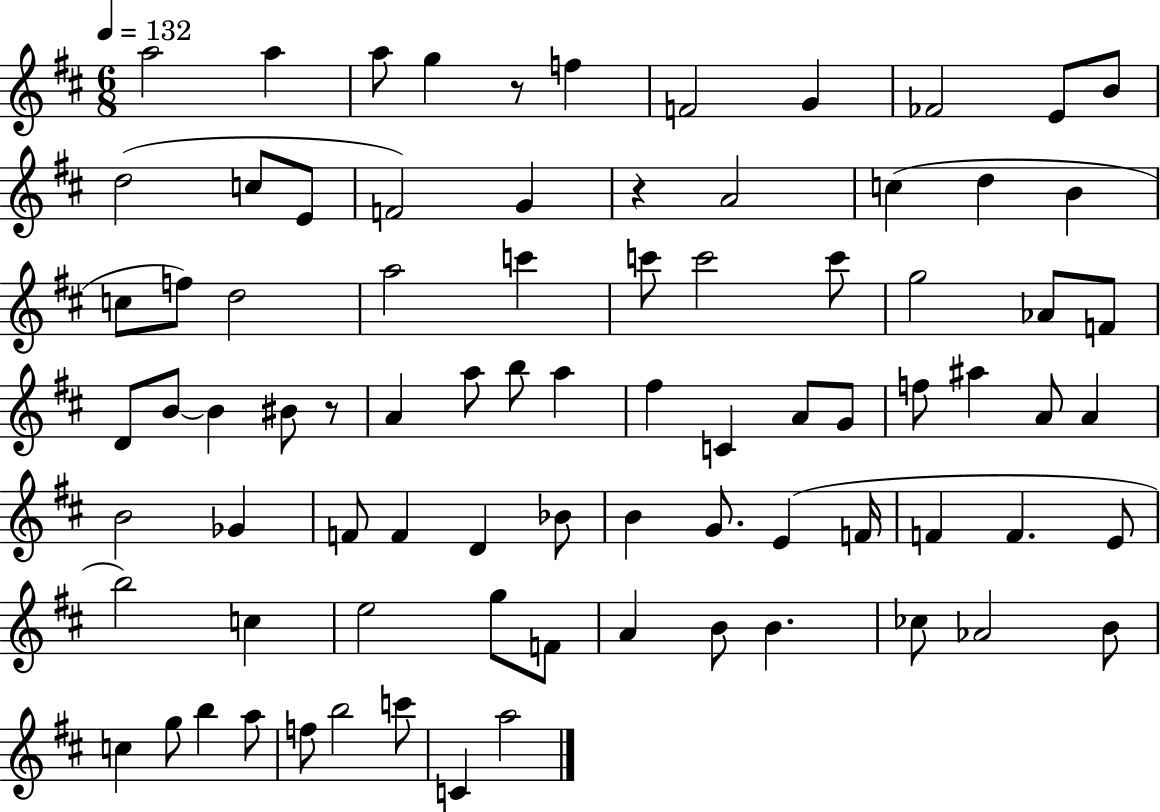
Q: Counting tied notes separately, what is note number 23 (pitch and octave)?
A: A5